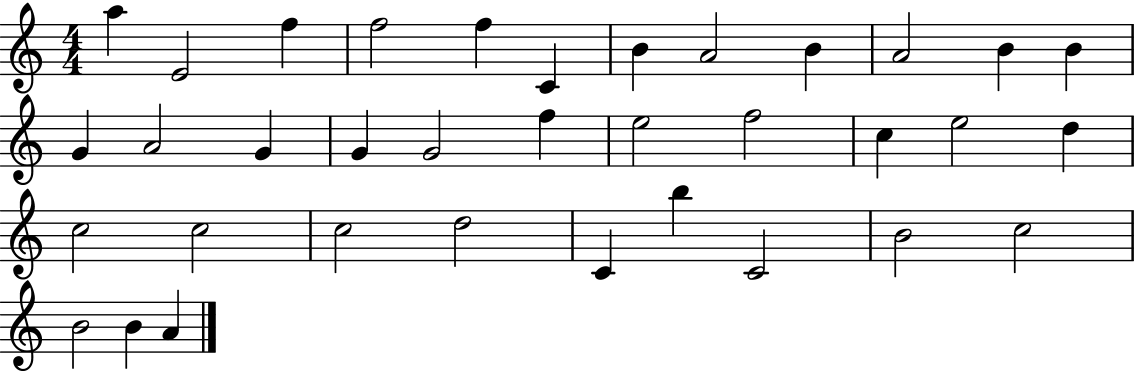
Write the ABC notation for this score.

X:1
T:
M:4/4
L:1/8
K:C
a2 E4 f2 | f4 f2 C2 | B2 A4 B2 | A4 B2 B2 |
G2 A4 G2 | G2 G4 f2 | e4 f4 | c2 e4 d2 |
c4 c4 | c4 d4 | C2 b2 C4 | B4 c4 |
B4 B2 A2 |]